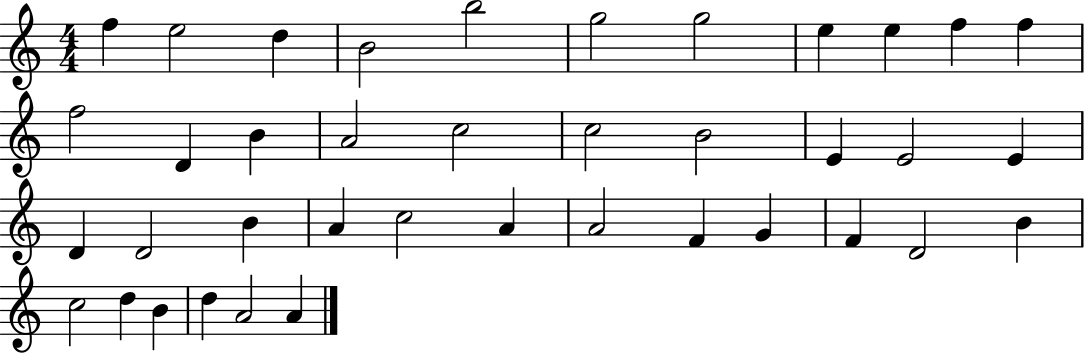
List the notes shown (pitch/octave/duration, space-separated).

F5/q E5/h D5/q B4/h B5/h G5/h G5/h E5/q E5/q F5/q F5/q F5/h D4/q B4/q A4/h C5/h C5/h B4/h E4/q E4/h E4/q D4/q D4/h B4/q A4/q C5/h A4/q A4/h F4/q G4/q F4/q D4/h B4/q C5/h D5/q B4/q D5/q A4/h A4/q